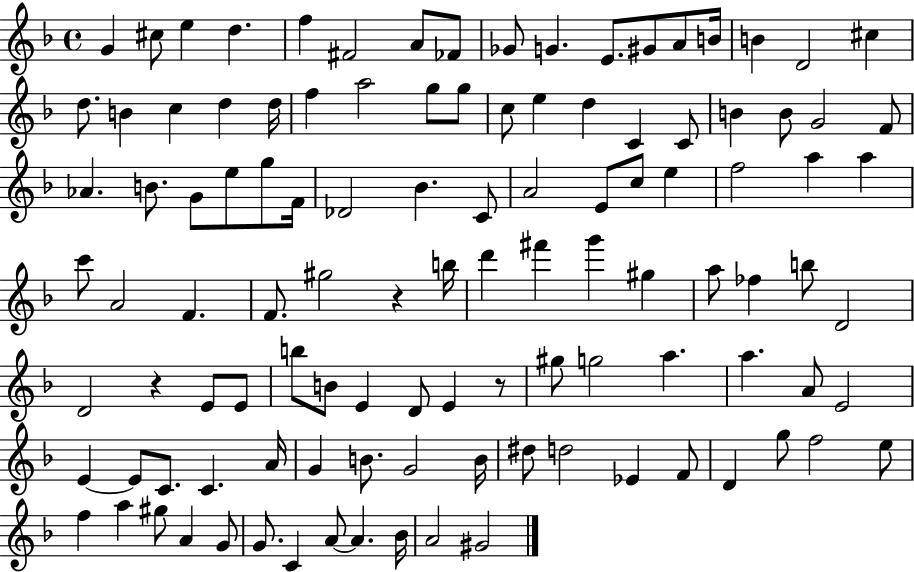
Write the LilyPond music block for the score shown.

{
  \clef treble
  \time 4/4
  \defaultTimeSignature
  \key f \major
  g'4 cis''8 e''4 d''4. | f''4 fis'2 a'8 fes'8 | ges'8 g'4. e'8. gis'8 a'8 b'16 | b'4 d'2 cis''4 | \break d''8. b'4 c''4 d''4 d''16 | f''4 a''2 g''8 g''8 | c''8 e''4 d''4 c'4 c'8 | b'4 b'8 g'2 f'8 | \break aes'4. b'8. g'8 e''8 g''8 f'16 | des'2 bes'4. c'8 | a'2 e'8 c''8 e''4 | f''2 a''4 a''4 | \break c'''8 a'2 f'4. | f'8. gis''2 r4 b''16 | d'''4 fis'''4 g'''4 gis''4 | a''8 fes''4 b''8 d'2 | \break d'2 r4 e'8 e'8 | b''8 b'8 e'4 d'8 e'4 r8 | gis''8 g''2 a''4. | a''4. a'8 e'2 | \break e'4~ e'8 c'8. c'4. a'16 | g'4 b'8. g'2 b'16 | dis''8 d''2 ees'4 f'8 | d'4 g''8 f''2 e''8 | \break f''4 a''4 gis''8 a'4 g'8 | g'8. c'4 a'8~ a'4. bes'16 | a'2 gis'2 | \bar "|."
}